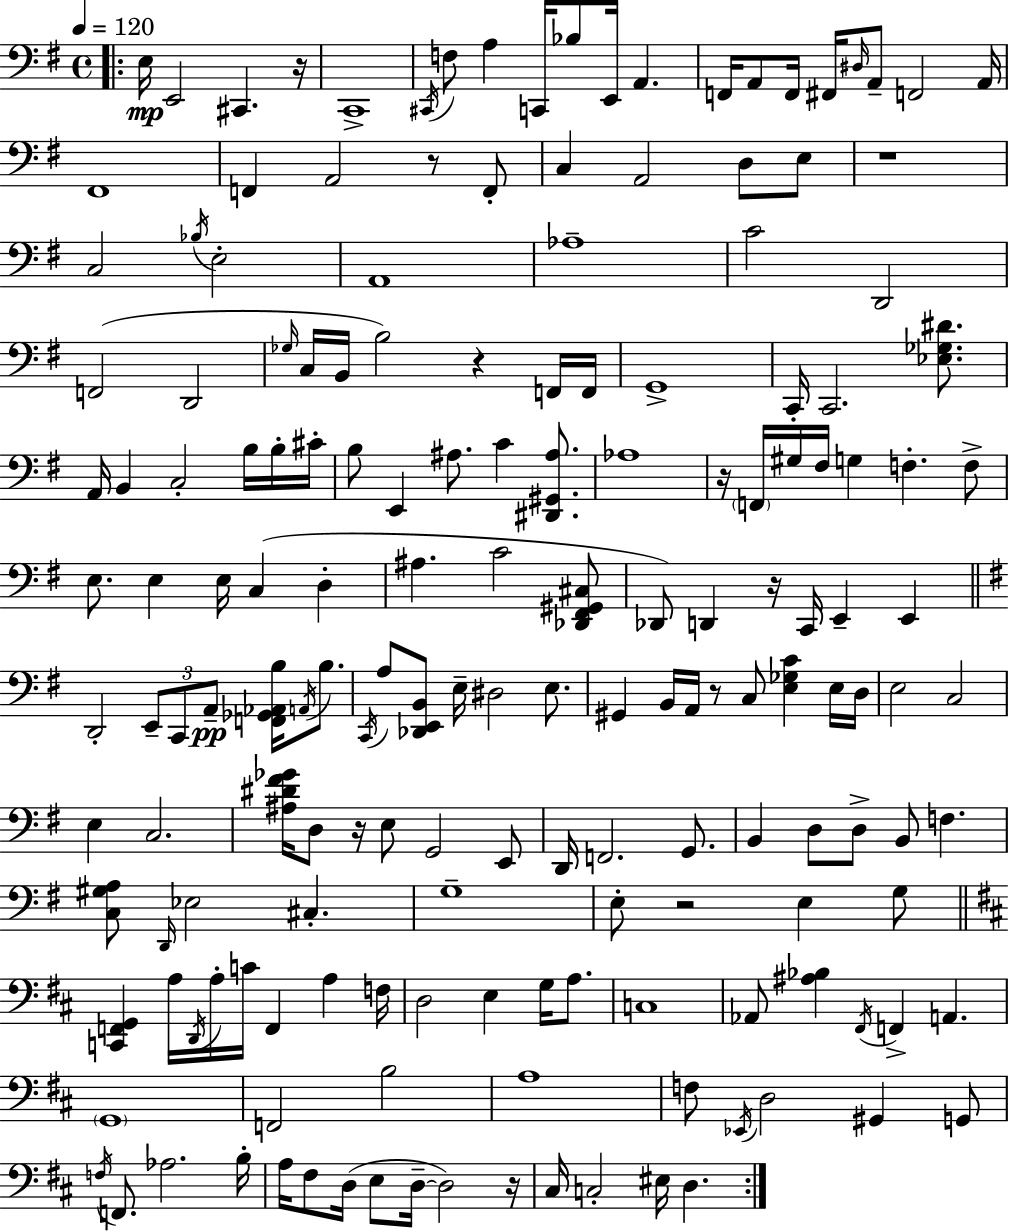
E3/s E2/h C#2/q. R/s C2/w {C#2/s} F3/e A3/q C2/s Bb3/e E2/s A2/q. F2/s A2/e F2/s F#2/s {D#3/s} A2/e F2/h A2/s F#2/w F2/q A2/h R/e F2/e C3/q A2/h D3/e E3/e R/w C3/h {Bb3/s} E3/h A2/w Ab3/w C4/h D2/h F2/h D2/h {Gb3/s} C3/s B2/s B3/h R/q F2/s F2/s G2/w C2/s C2/h. [Eb3,Gb3,D#4]/e. A2/s B2/q C3/h B3/s B3/s C#4/s B3/e E2/q A#3/e. C4/q [D#2,G#2,A#3]/e. Ab3/w R/s F2/s G#3/s F#3/s G3/q F3/q. F3/e E3/e. E3/q E3/s C3/q D3/q A#3/q. C4/h [Db2,F#2,G#2,C#3]/e Db2/e D2/q R/s C2/s E2/q E2/q D2/h 3(E2/e C2/e A2/e) [F2,Gb2,Ab2,B3]/s {A2/s} B3/e. {C2/s} A3/e [Db2,E2,B2]/e E3/s D#3/h E3/e. G#2/q B2/s A2/s R/e C3/e [E3,Gb3,C4]/q E3/s D3/s E3/h C3/h E3/q C3/h. [A#3,D#4,F#4,Gb4]/s D3/e R/s E3/e G2/h E2/e D2/s F2/h. G2/e. B2/q D3/e D3/e B2/e F3/q. [C3,G#3,A3]/e {D2/s} Eb3/h C#3/q. G3/w E3/e R/h E3/q G3/e [C2,F2,G2]/q A3/s {D2/s} A3/s C4/s F2/q A3/q F3/s D3/h E3/q G3/s A3/e. C3/w Ab2/e [A#3,Bb3]/q {F#2/s} F2/q A2/q. G2/w F2/h B3/h A3/w F3/e {Eb2/s} D3/h G#2/q G2/e {F3/s} F2/e. Ab3/h. B3/s A3/s F#3/e D3/s E3/e D3/s D3/h R/s C#3/s C3/h E#3/s D3/q.